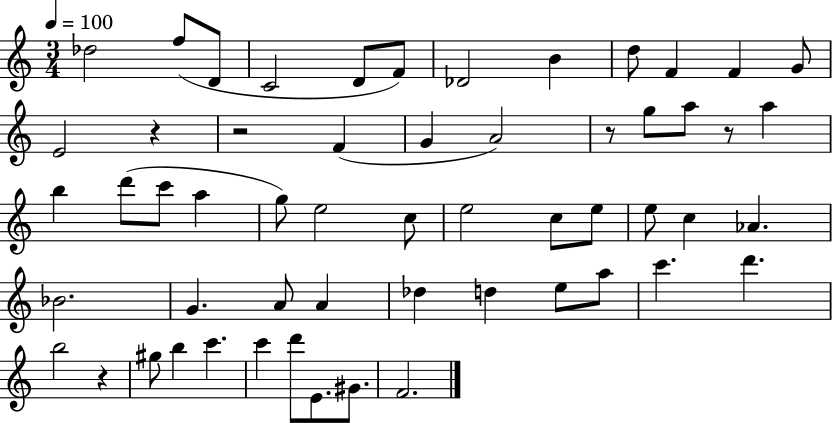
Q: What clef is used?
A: treble